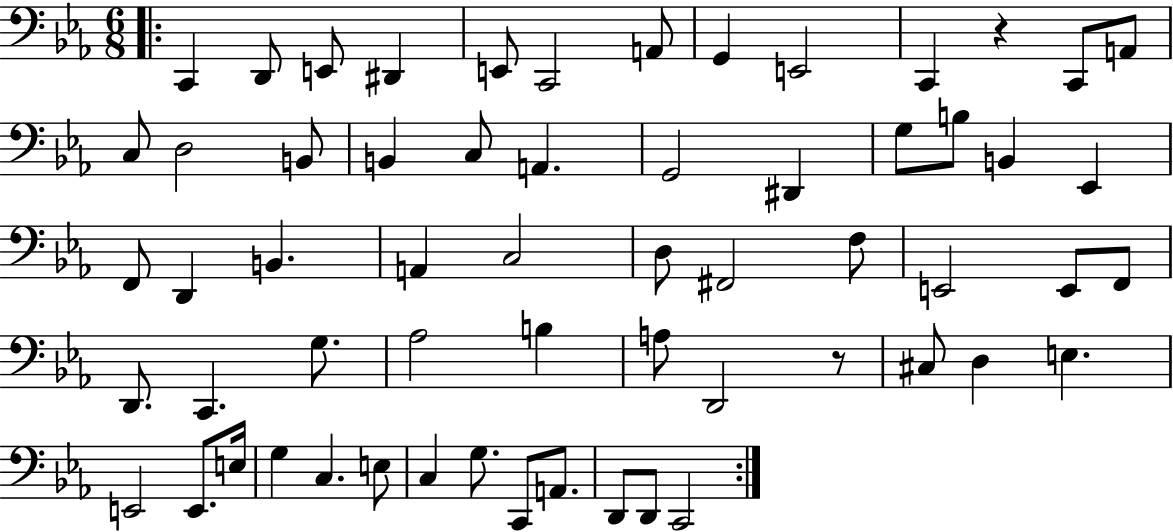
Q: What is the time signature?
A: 6/8